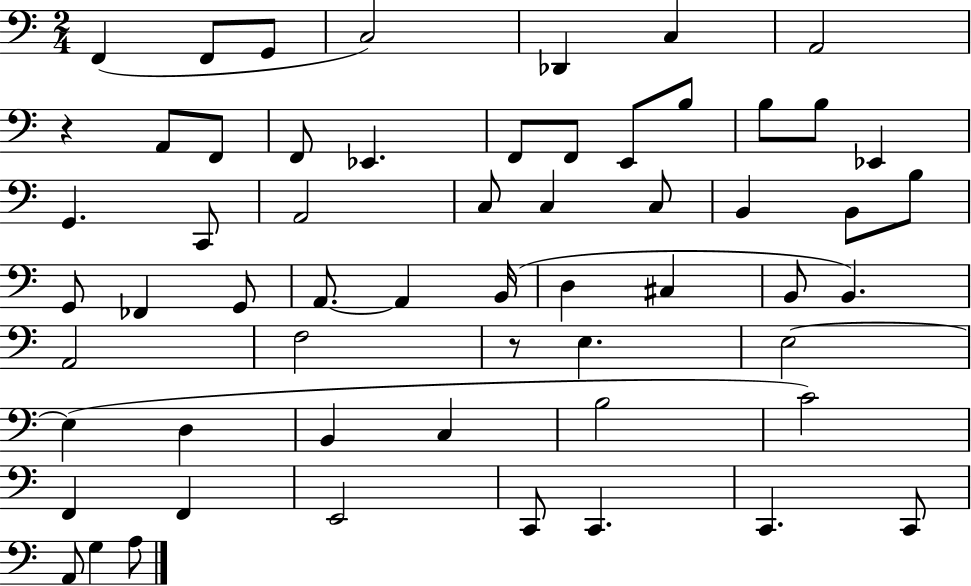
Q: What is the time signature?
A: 2/4